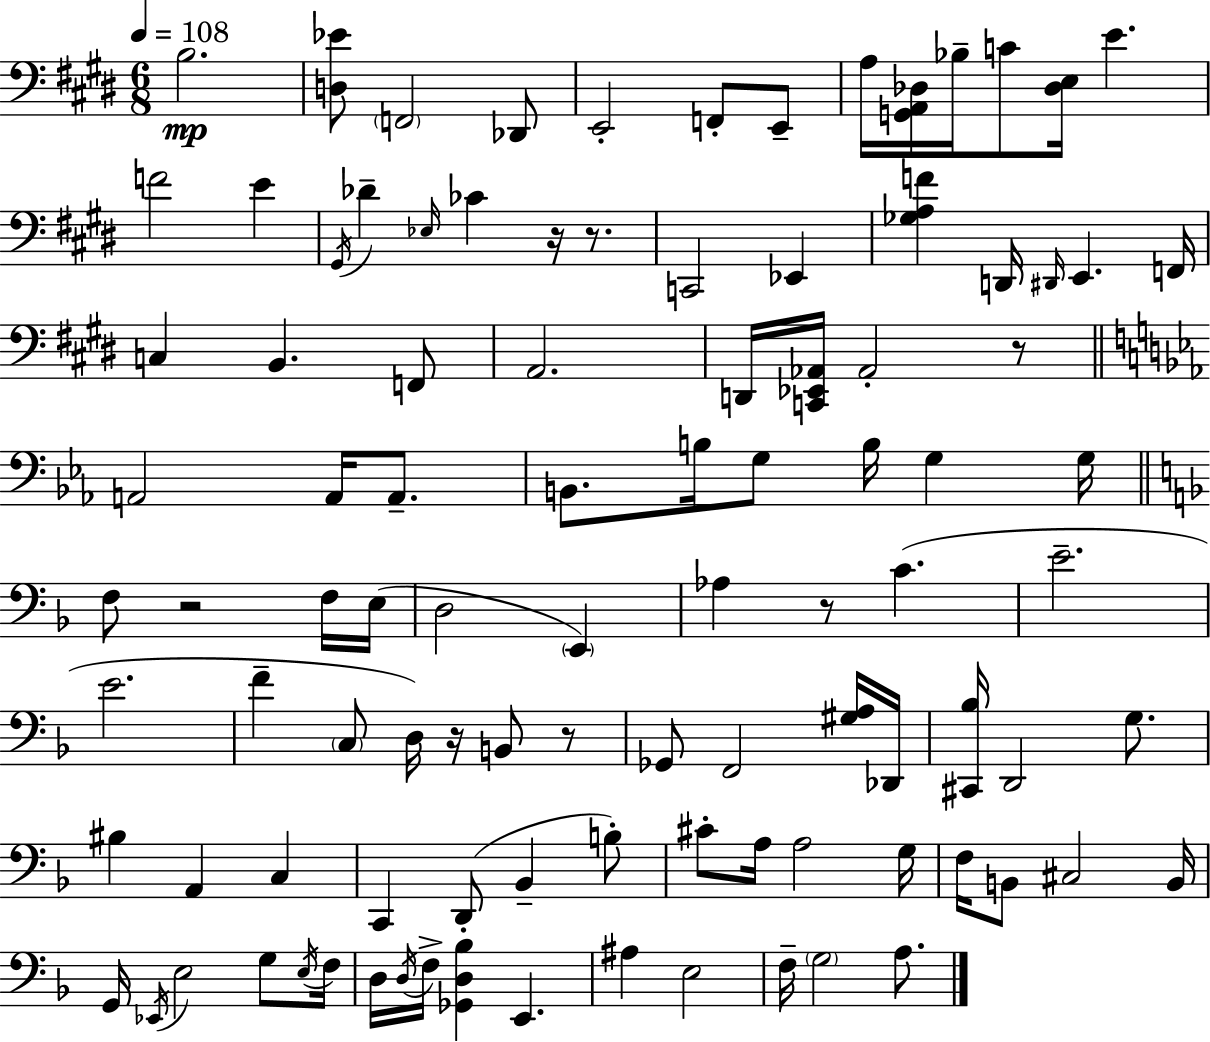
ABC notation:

X:1
T:
M:6/8
L:1/8
Q:1/4=108
K:E clef=bass
!mp!B,6 | [=D,_E] =F,,4 _D,, | .E,,4 .=F,, !tenuto!E,, | A,/2 [=G,,A,,_D,]/2 !tenuto!_B,/2 =C [_D,E,]/2 E3 |
=F4 E2 | {/G,,/2} !tenuto!_D2 {_E,/2} _C2 z/2 z3/2 | =C,,4 _E,,2 | [_G,A,=F]2 =D,,/2 {^D,,/2} E,,3 =F,,/2 |
=C,2 B,,3 =F,, | A,,6 | =D,,/2 [=C,,_E,,_A,,]/2 ._A,,4 z ||
K:Cm clef=bass
=A,,4 =A,,/2 !tenuto!=A,,3/2 | =B,,3/2 =B,/2 G, =B,/2 G,2 G,/2 ||
K:F clef=bass
F, z4 F,/2 (E,/2 | D,4 E,,2) | _A,2 z (C3 | !tenuto!E6 |
E6 | !tenuto!F2 C, D,/2) z/2 =B,, z | _G,, F,,4 [^G,A,]/2 _D,,/2 | [^C,,B,]/2 D,,4 G,3/2 |
^B,2 A,,2 C,2 | C,,2 (.D,, !tenuto!B,,2 .=B,) | .^C A,/2 A,4 G,/2 | F,/2 =B,, ^C,4 =B,,/2 |
G,,/2 {/_E,,/2} =E,4 G, {/=E,/2} F,/2 | D,/2 {/D,/2} !accent!F,/2 [_G,,D,B,]2 E,,3 | ^A,2 E,4 | !tenuto!F,/2 G,4 A,3/2 |]